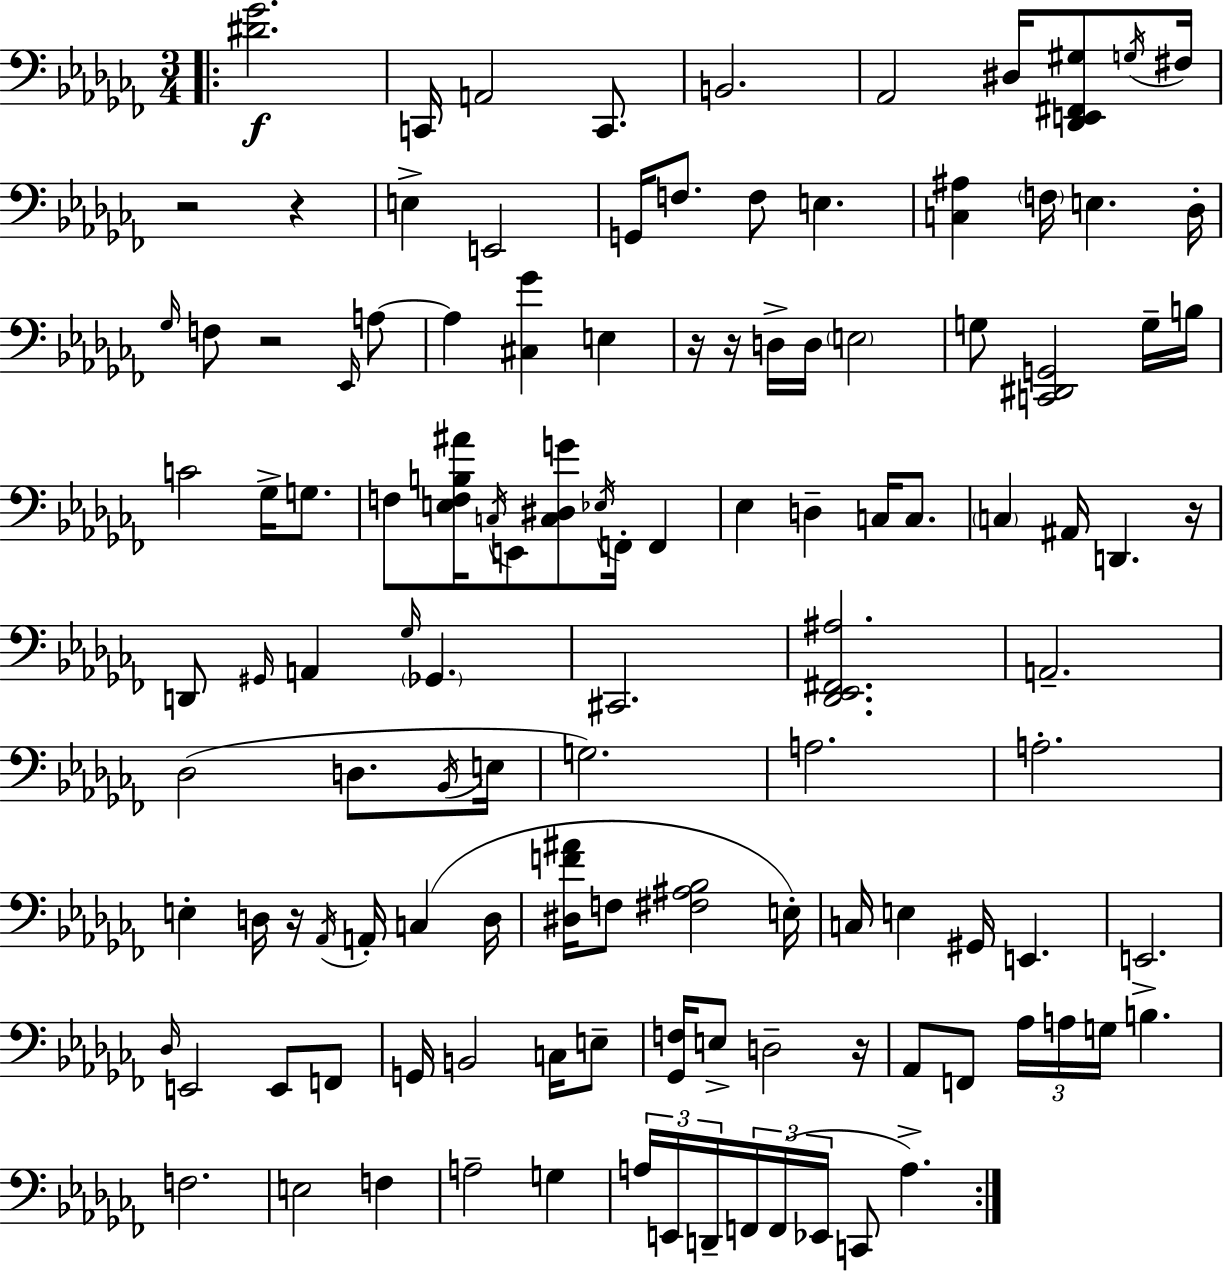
X:1
T:
M:3/4
L:1/8
K:Abm clef=bass
|: !f![^DG]6 | =C,,/2 =A,,4 =C,,3/2 | =B,,6 | A,,4 ^D,/2 [_D,,=E,,^F,,^G,] {/=G,/2} ^F,/2 |
z4 z2 | !accent!=E,2 =E,,4 | =G,,/2 =F,3/2 =F, =E,3 | [=C,^A,]2 =F,/2 =E,3 .D,/2 |
{G,/2} =F, z4 {E,,/2} =A,- | =A,2 [^C,G]2 =E,2 | z/2 z/2 !accent!=D,/2 =D,/2 =E,4 | =G, [=C,,^D,,=G,,]4 !tenuto!=G,/2 =B,/2 |
=C4 !accent!G,/2 =G,3/2 | =F, [=E,=F,=B,^A]/2 {/=C,/2} =E,, [=C,^D,=G] {/_E,/2} .=F,,/2 =F,,2 | E,2 !tenuto!=D,2 =C,/2 =C,3/2 | =C,2 ^A,,/2 =D,,3 z/2 |
=D,, {^G,,/2} =A,,2 {_G,/2} _G,,3 | ^C,,6 | [D,,E,,^F,,^A,]6 | !tenuto!=A,,6 |
(D,4 =D,3/2 {/B,,/2} =E,/2 | =G,6) | =A,6 | .=A,6 |
.=E,2 =D,/2 z/2 {/A,,/2} .=A,,/2 (=C,2 =D,/2 | [^D,=F^A]/2 =F, [^F,^A,B,]4 .=E,/2) | =C,/2 =E,2 ^G,,/2 =E,,3 | !accent!=E,,6 |
{D,/2} =E,,4 =E,, =F,, | =G,,/2 =B,,4 =C,/2 !tenuto!=E, | [G,,=F,]/2 !accent!=E, !tenuto!=D,4 z/2 | A,, =F,, (3A,/2 =A,/2 =G,/2 =B,3 |
=F,6 | =E,4 =F,2 | !tenuto!=A,4 =G,2 | (3=A,/2 =E,,/2 !tenuto!=D,,/2 (3=F,,/2 (=F,,/2 _E,,/2 =C,, !accent!=A,3) :|